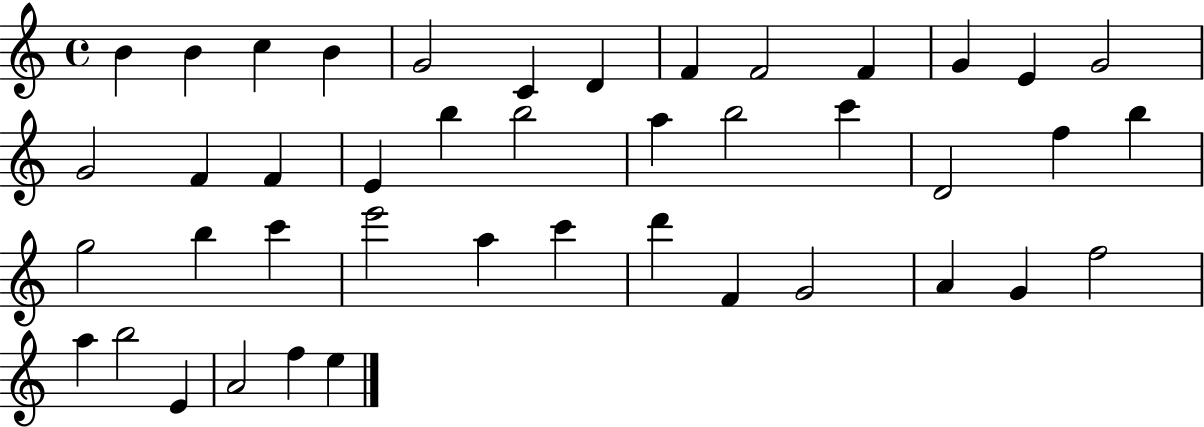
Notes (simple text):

B4/q B4/q C5/q B4/q G4/h C4/q D4/q F4/q F4/h F4/q G4/q E4/q G4/h G4/h F4/q F4/q E4/q B5/q B5/h A5/q B5/h C6/q D4/h F5/q B5/q G5/h B5/q C6/q E6/h A5/q C6/q D6/q F4/q G4/h A4/q G4/q F5/h A5/q B5/h E4/q A4/h F5/q E5/q